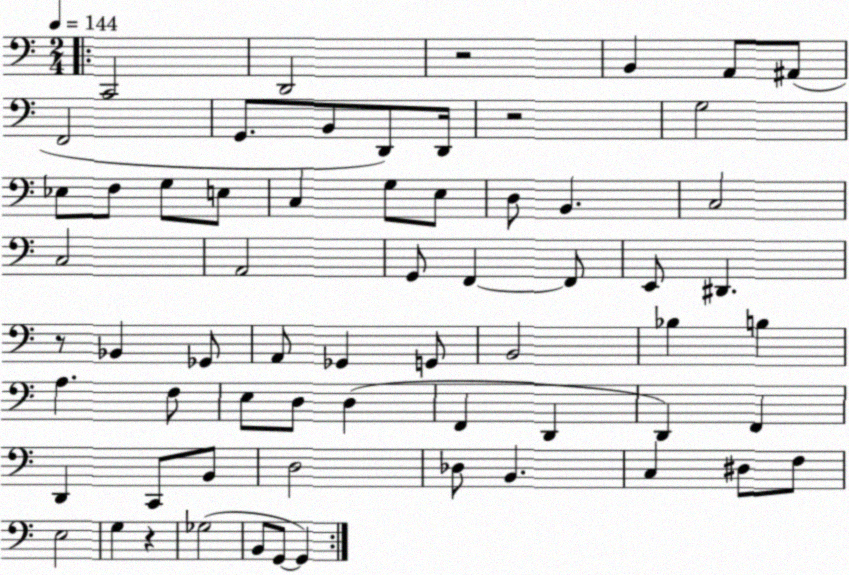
X:1
T:
M:2/4
L:1/8
Q:1/4=144
K:C clef=bass
|: C,,4 | D,,4 | z4 | B,,2 A,, (^A,, |
F,,4 | G,,3/2 B,, D,,) D,,/2 | z4 | G,4 |
_E, F, G, =E, | C,2 G, E, | D, B,,3 | C,4 |
C,4 | A,,4 | G,, F,,2- F,, | E,, ^D,,3 |
z _B,,2 _G,, | A,, _G,,2 =G,, | B,,4 | _B,2 =B,2 |
A,3 F, | E, D, (D,2 | F,,2 D,,2 | D,,2) F,,2 |
D,,2 C,, B,, | D,4 | _D, B,,3 | C,2 ^D, F, |
E,4 | G,2 z2 | (_G,4 | B,, G,,- G,,2) :|